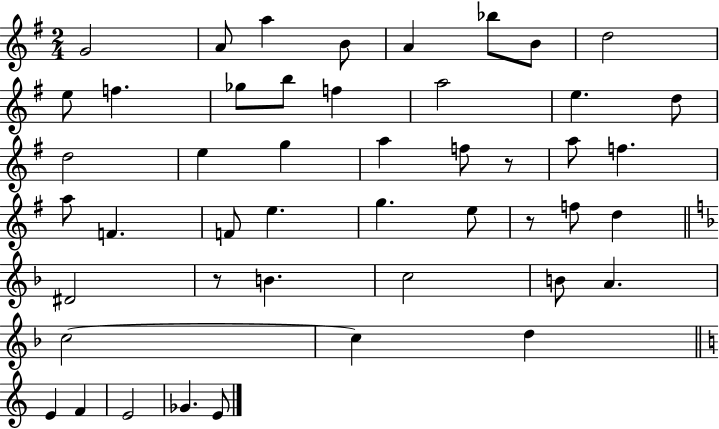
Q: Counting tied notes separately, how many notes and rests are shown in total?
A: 47